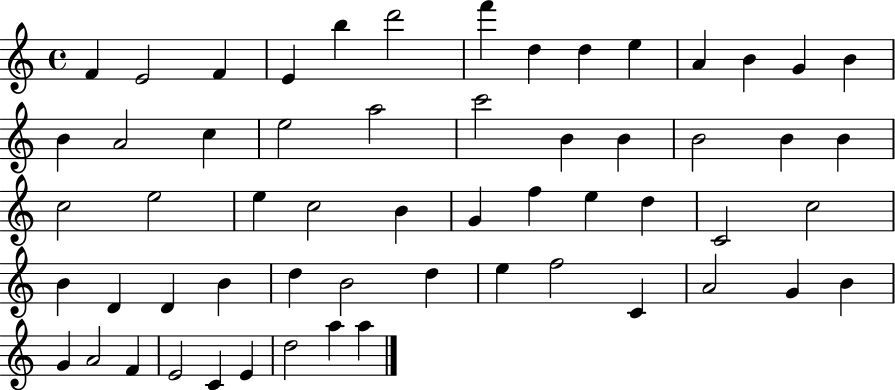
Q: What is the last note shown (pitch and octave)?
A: A5